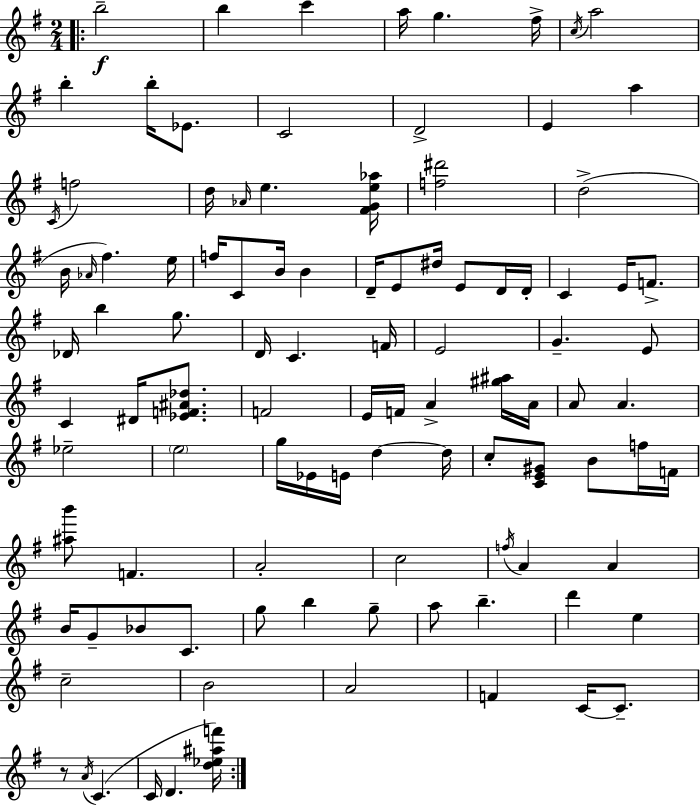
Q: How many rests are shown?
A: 1